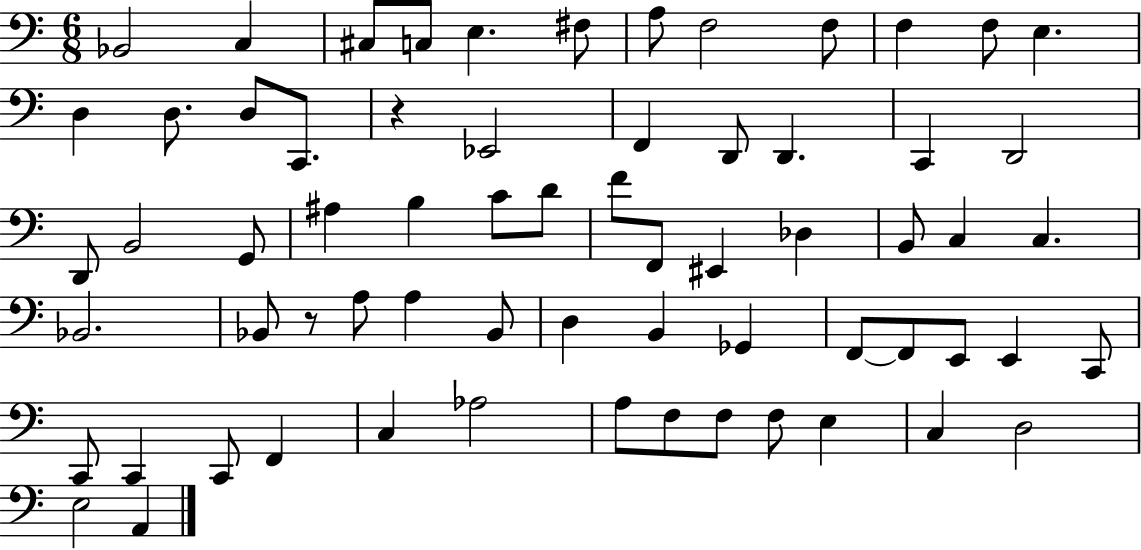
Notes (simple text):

Bb2/h C3/q C#3/e C3/e E3/q. F#3/e A3/e F3/h F3/e F3/q F3/e E3/q. D3/q D3/e. D3/e C2/e. R/q Eb2/h F2/q D2/e D2/q. C2/q D2/h D2/e B2/h G2/e A#3/q B3/q C4/e D4/e F4/e F2/e E#2/q Db3/q B2/e C3/q C3/q. Bb2/h. Bb2/e R/e A3/e A3/q Bb2/e D3/q B2/q Gb2/q F2/e F2/e E2/e E2/q C2/e C2/e C2/q C2/e F2/q C3/q Ab3/h A3/e F3/e F3/e F3/e E3/q C3/q D3/h E3/h A2/q